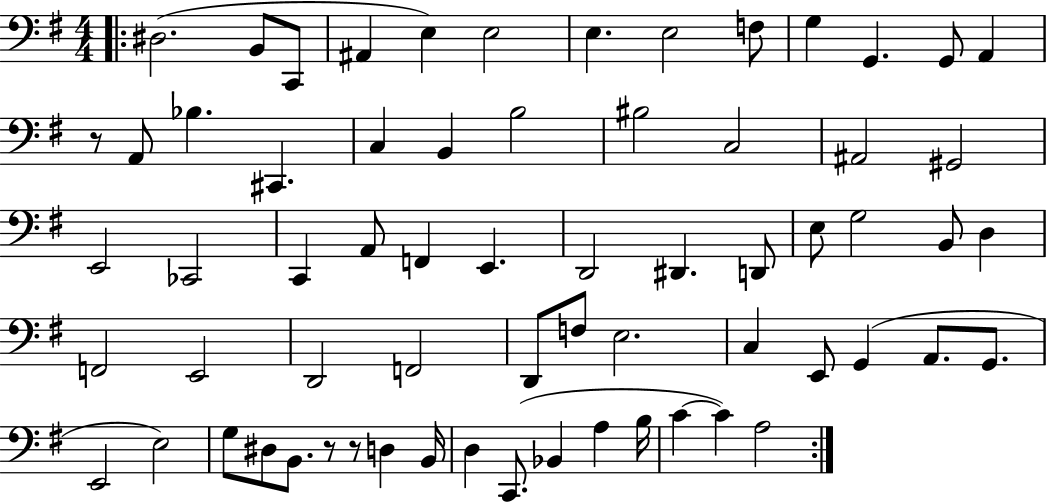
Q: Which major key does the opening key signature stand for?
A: G major